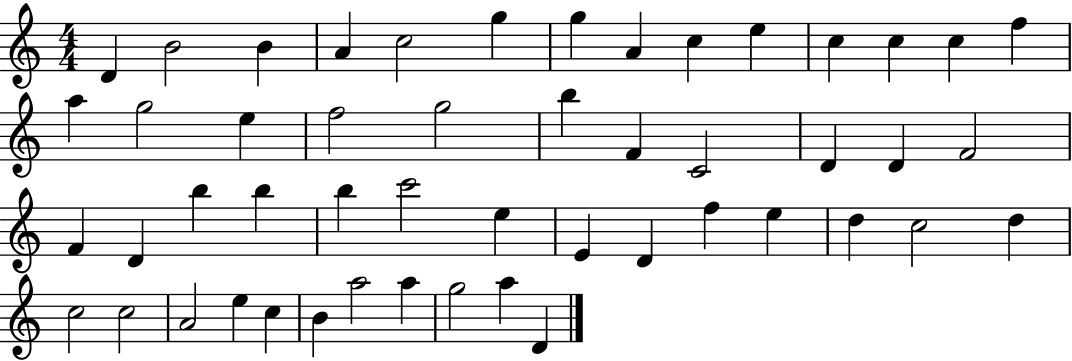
{
  \clef treble
  \numericTimeSignature
  \time 4/4
  \key c \major
  d'4 b'2 b'4 | a'4 c''2 g''4 | g''4 a'4 c''4 e''4 | c''4 c''4 c''4 f''4 | \break a''4 g''2 e''4 | f''2 g''2 | b''4 f'4 c'2 | d'4 d'4 f'2 | \break f'4 d'4 b''4 b''4 | b''4 c'''2 e''4 | e'4 d'4 f''4 e''4 | d''4 c''2 d''4 | \break c''2 c''2 | a'2 e''4 c''4 | b'4 a''2 a''4 | g''2 a''4 d'4 | \break \bar "|."
}